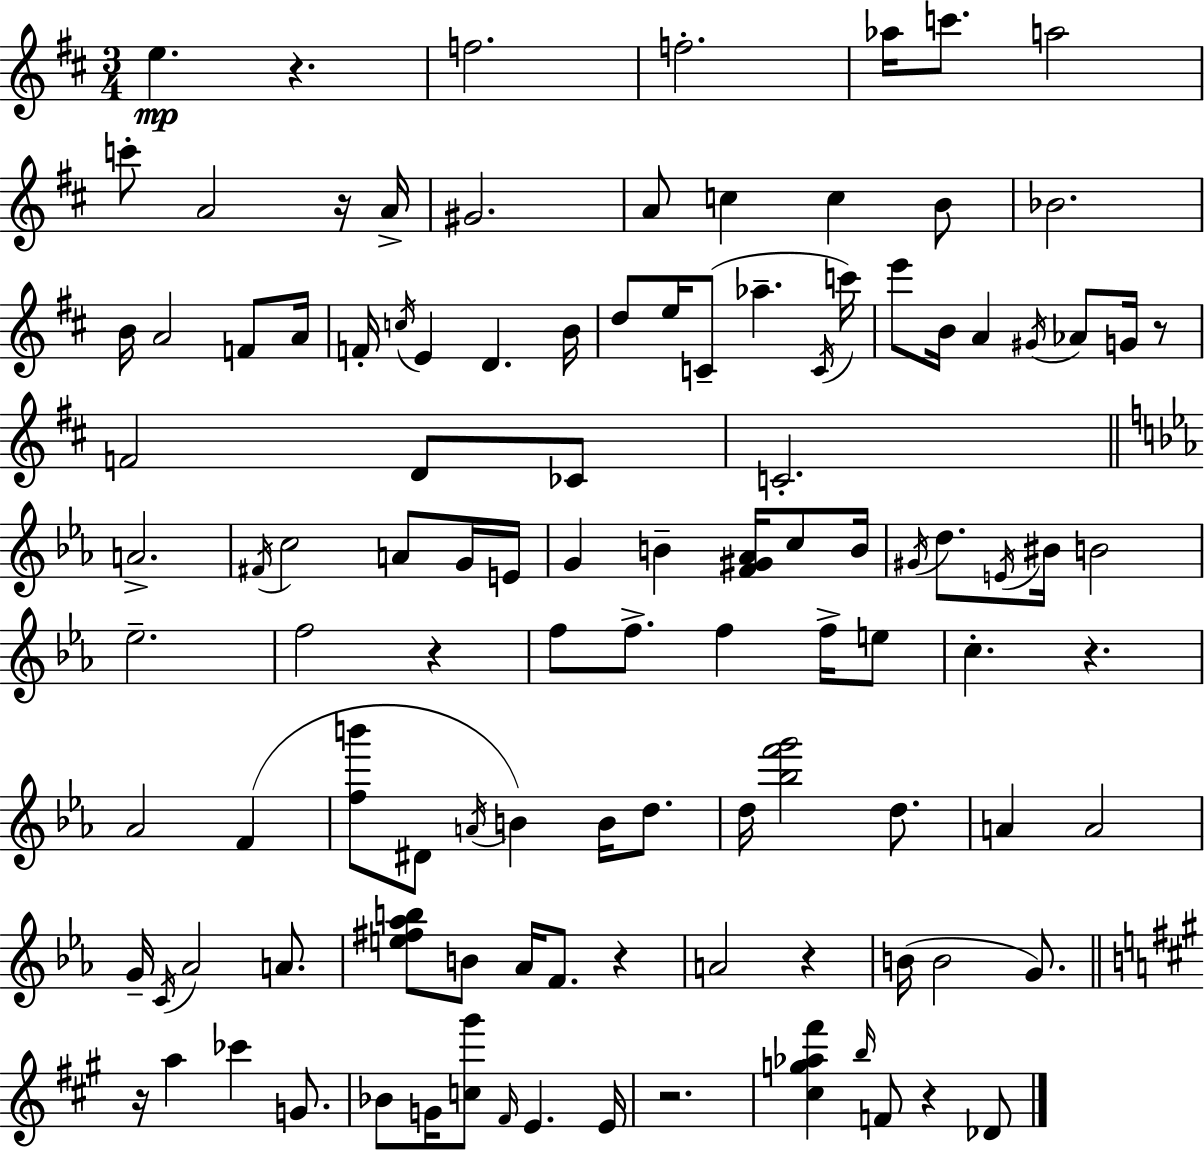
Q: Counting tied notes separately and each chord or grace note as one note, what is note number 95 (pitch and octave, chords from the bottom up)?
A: [C5,G#6]